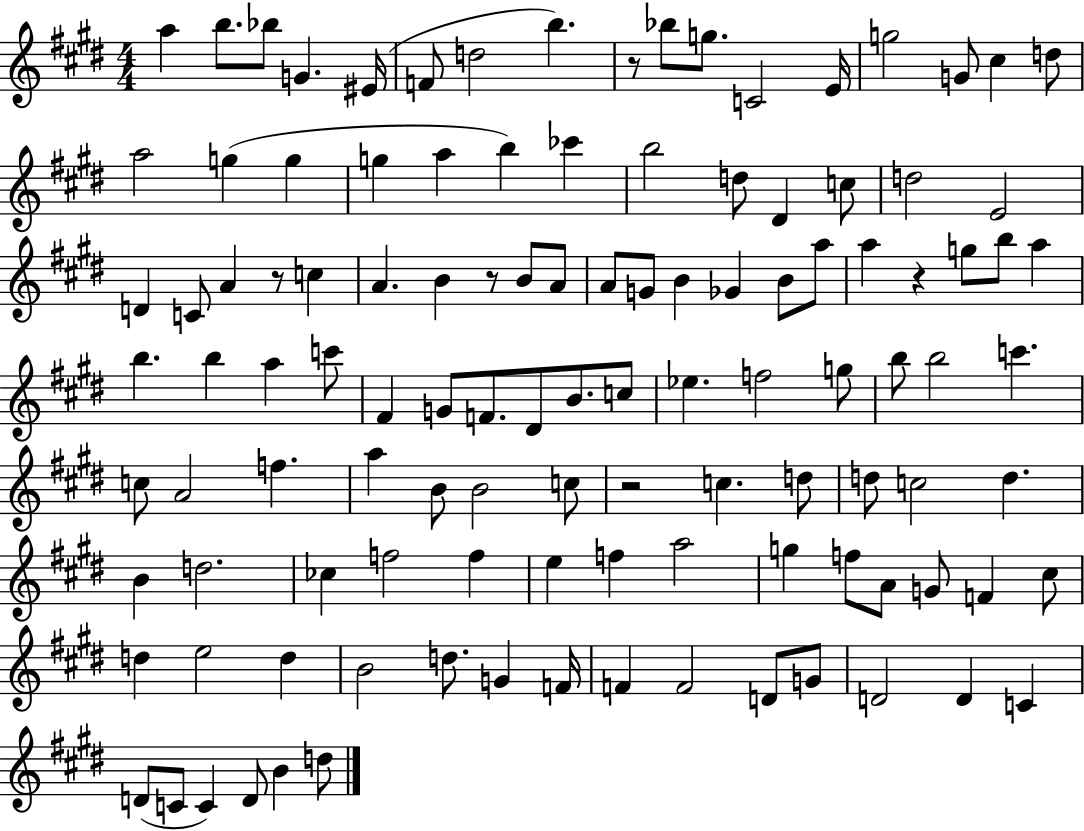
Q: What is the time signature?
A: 4/4